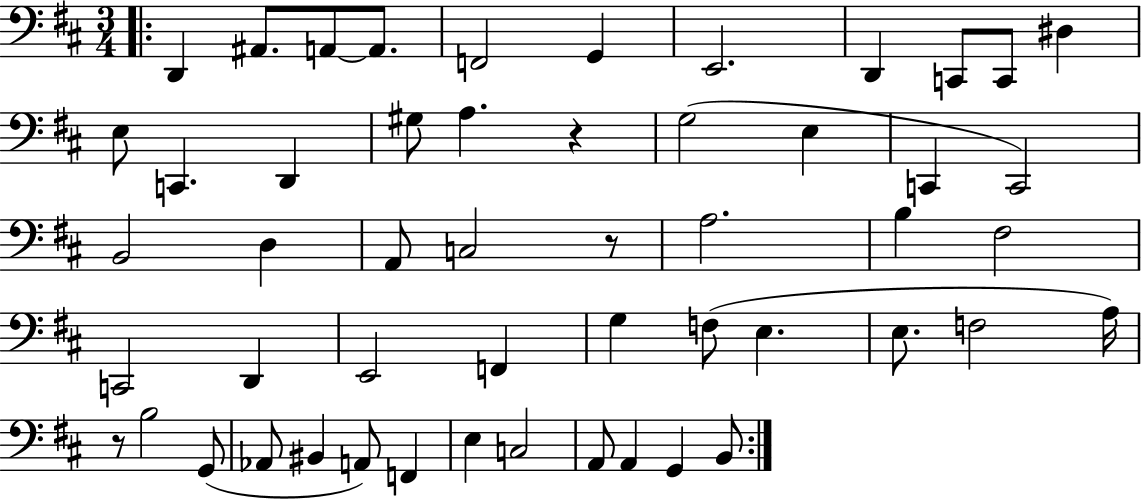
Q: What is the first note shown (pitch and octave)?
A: D2